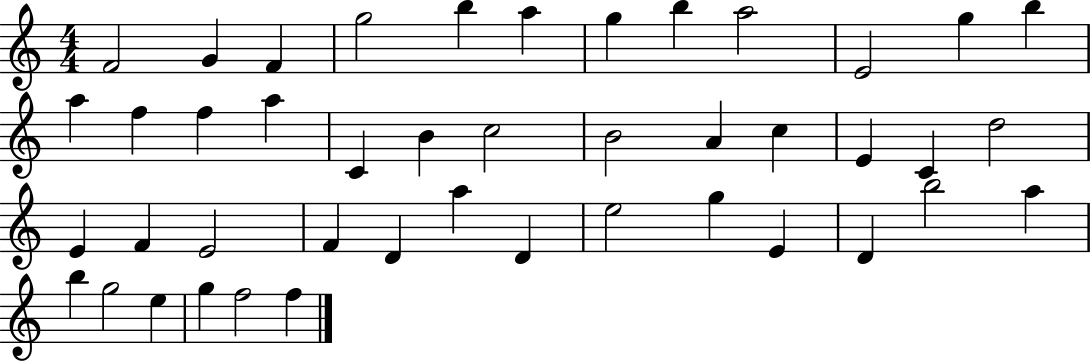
X:1
T:
M:4/4
L:1/8
K:C
F4 G2 F2 | g4 b2 a2 | g2 b2 a4 | E4 g2 b2 |
a2 f2 f2 a2 | C2 B2 c4 | B4 A2 c2 | E2 C2 d4 |
E2 F2 E4 | F2 D2 a2 D2 | e4 g2 E2 | D2 b4 a2 |
b2 g4 e2 | g2 f4 f2 |]